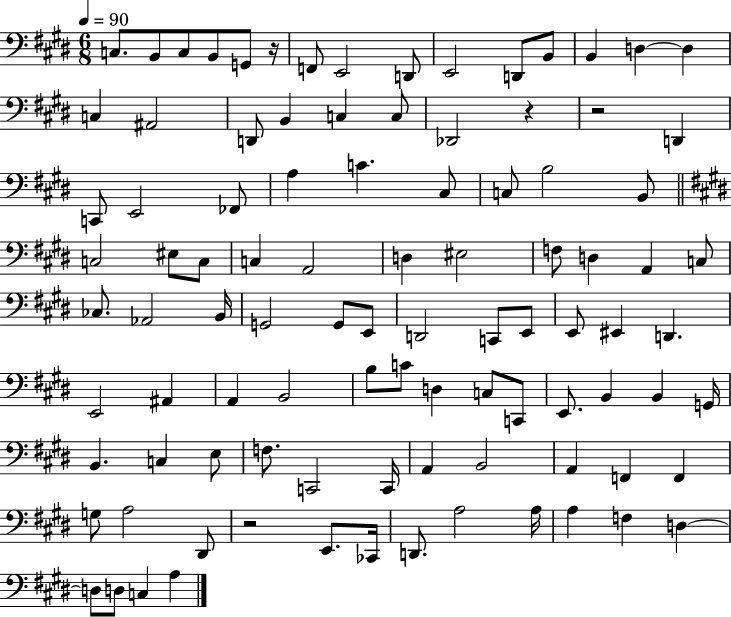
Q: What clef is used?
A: bass